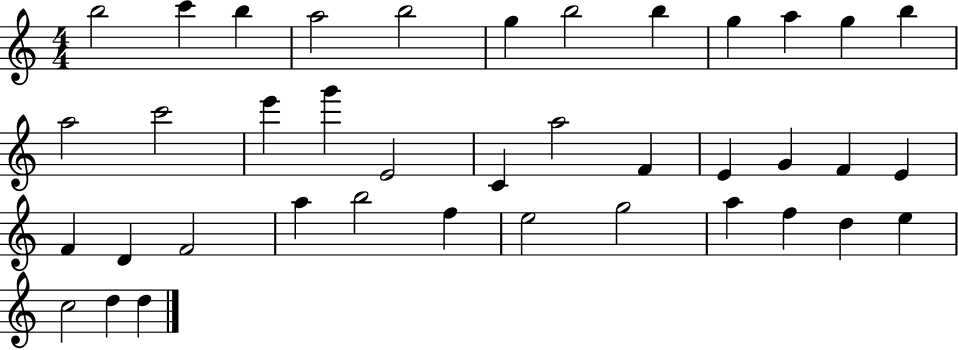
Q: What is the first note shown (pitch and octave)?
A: B5